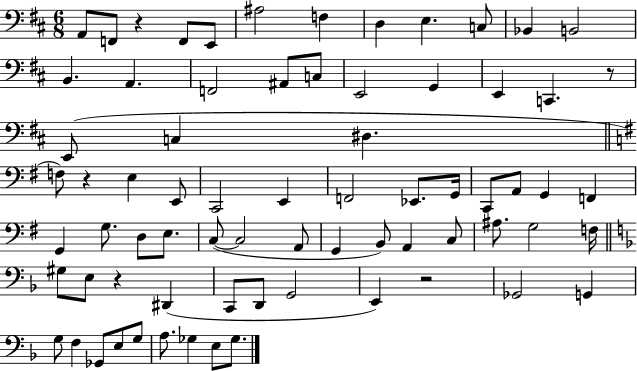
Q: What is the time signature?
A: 6/8